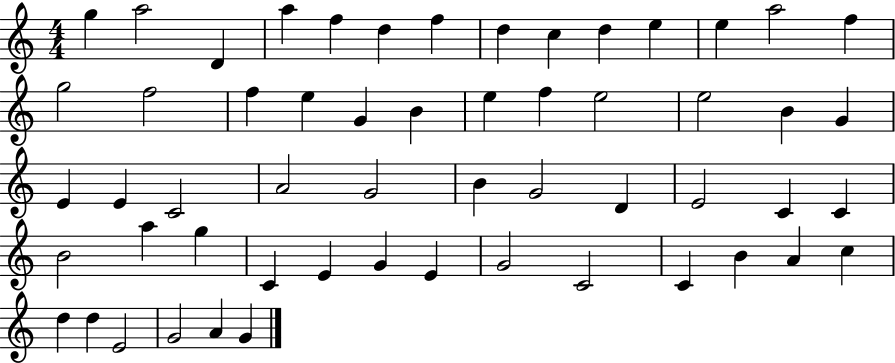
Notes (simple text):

G5/q A5/h D4/q A5/q F5/q D5/q F5/q D5/q C5/q D5/q E5/q E5/q A5/h F5/q G5/h F5/h F5/q E5/q G4/q B4/q E5/q F5/q E5/h E5/h B4/q G4/q E4/q E4/q C4/h A4/h G4/h B4/q G4/h D4/q E4/h C4/q C4/q B4/h A5/q G5/q C4/q E4/q G4/q E4/q G4/h C4/h C4/q B4/q A4/q C5/q D5/q D5/q E4/h G4/h A4/q G4/q